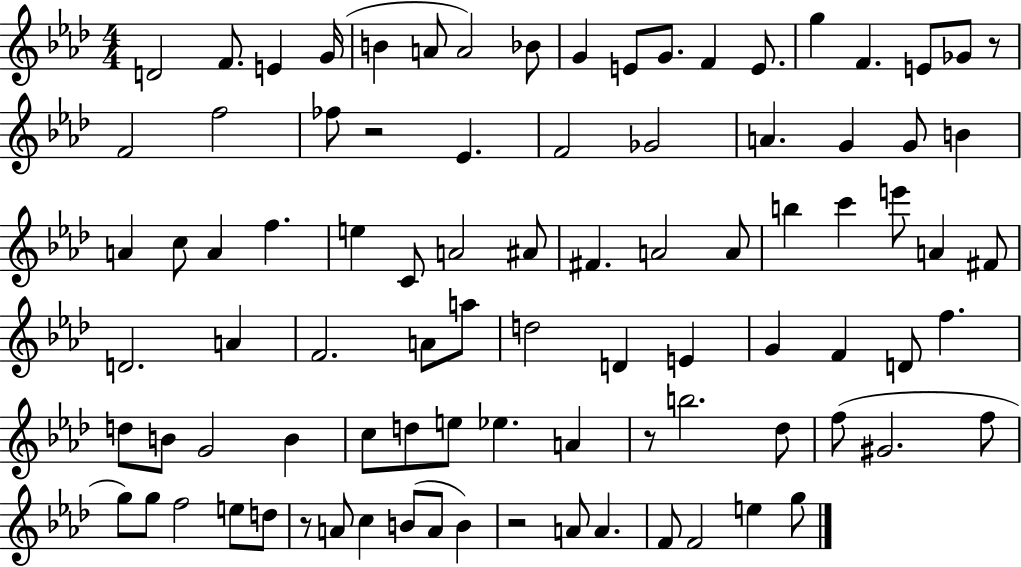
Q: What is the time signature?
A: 4/4